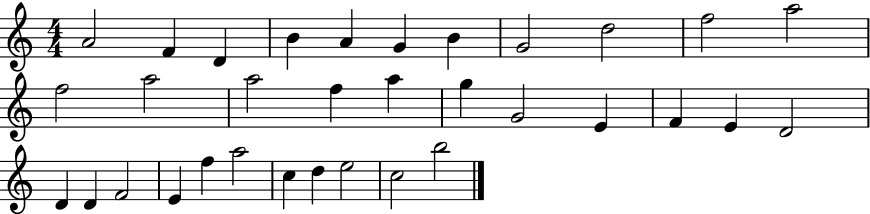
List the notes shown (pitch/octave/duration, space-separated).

A4/h F4/q D4/q B4/q A4/q G4/q B4/q G4/h D5/h F5/h A5/h F5/h A5/h A5/h F5/q A5/q G5/q G4/h E4/q F4/q E4/q D4/h D4/q D4/q F4/h E4/q F5/q A5/h C5/q D5/q E5/h C5/h B5/h